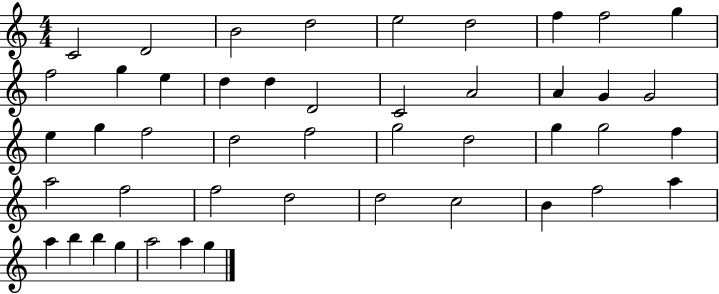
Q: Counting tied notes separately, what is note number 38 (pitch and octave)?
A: F5